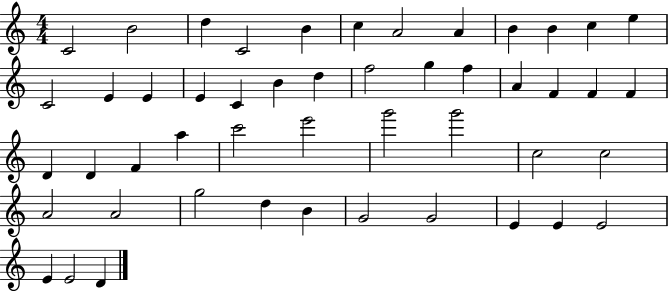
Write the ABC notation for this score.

X:1
T:
M:4/4
L:1/8
K:C
C4 B4 | d2 C4 B2 | c2 A4 A2 | B2 B2 c2 e2 |
C4 E2 E2 | E2 C2 B2 d2 | f4 g2 f2 | A2 F2 F2 F2 |
D2 D2 F2 a2 | c'4 e'4 | g'4 g'4 | c4 c4 |
A4 A4 | g4 d2 B2 | G4 G4 | E2 E2 E4 |
E2 E4 D2 |]